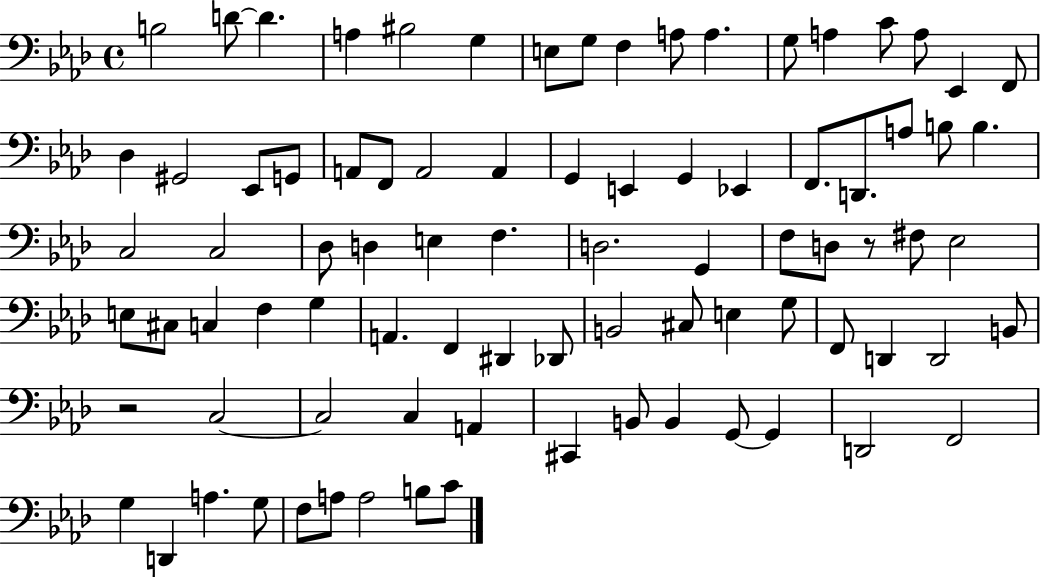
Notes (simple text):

B3/h D4/e D4/q. A3/q B#3/h G3/q E3/e G3/e F3/q A3/e A3/q. G3/e A3/q C4/e A3/e Eb2/q F2/e Db3/q G#2/h Eb2/e G2/e A2/e F2/e A2/h A2/q G2/q E2/q G2/q Eb2/q F2/e. D2/e. A3/e B3/e B3/q. C3/h C3/h Db3/e D3/q E3/q F3/q. D3/h. G2/q F3/e D3/e R/e F#3/e Eb3/h E3/e C#3/e C3/q F3/q G3/q A2/q. F2/q D#2/q Db2/e B2/h C#3/e E3/q G3/e F2/e D2/q D2/h B2/e R/h C3/h C3/h C3/q A2/q C#2/q B2/e B2/q G2/e G2/q D2/h F2/h G3/q D2/q A3/q. G3/e F3/e A3/e A3/h B3/e C4/e